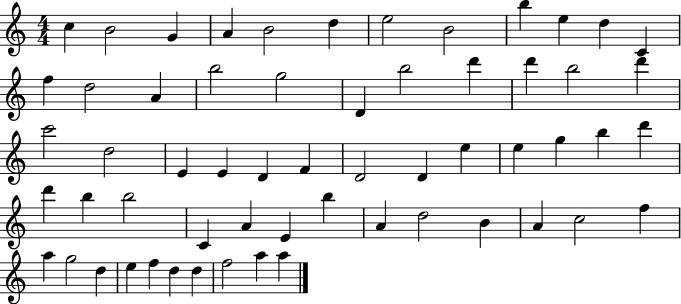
{
  \clef treble
  \numericTimeSignature
  \time 4/4
  \key c \major
  c''4 b'2 g'4 | a'4 b'2 d''4 | e''2 b'2 | b''4 e''4 d''4 c'4 | \break f''4 d''2 a'4 | b''2 g''2 | d'4 b''2 d'''4 | d'''4 b''2 d'''4 | \break c'''2 d''2 | e'4 e'4 d'4 f'4 | d'2 d'4 e''4 | e''4 g''4 b''4 d'''4 | \break d'''4 b''4 b''2 | c'4 a'4 e'4 b''4 | a'4 d''2 b'4 | a'4 c''2 f''4 | \break a''4 g''2 d''4 | e''4 f''4 d''4 d''4 | f''2 a''4 a''4 | \bar "|."
}